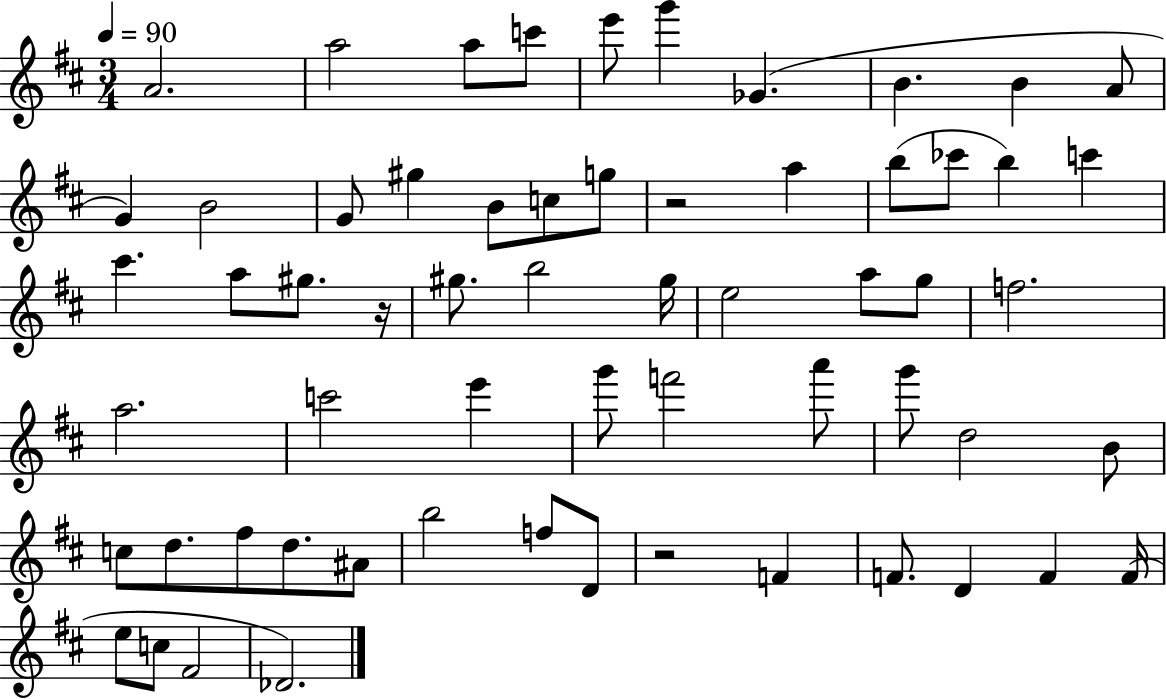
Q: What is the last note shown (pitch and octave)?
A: Db4